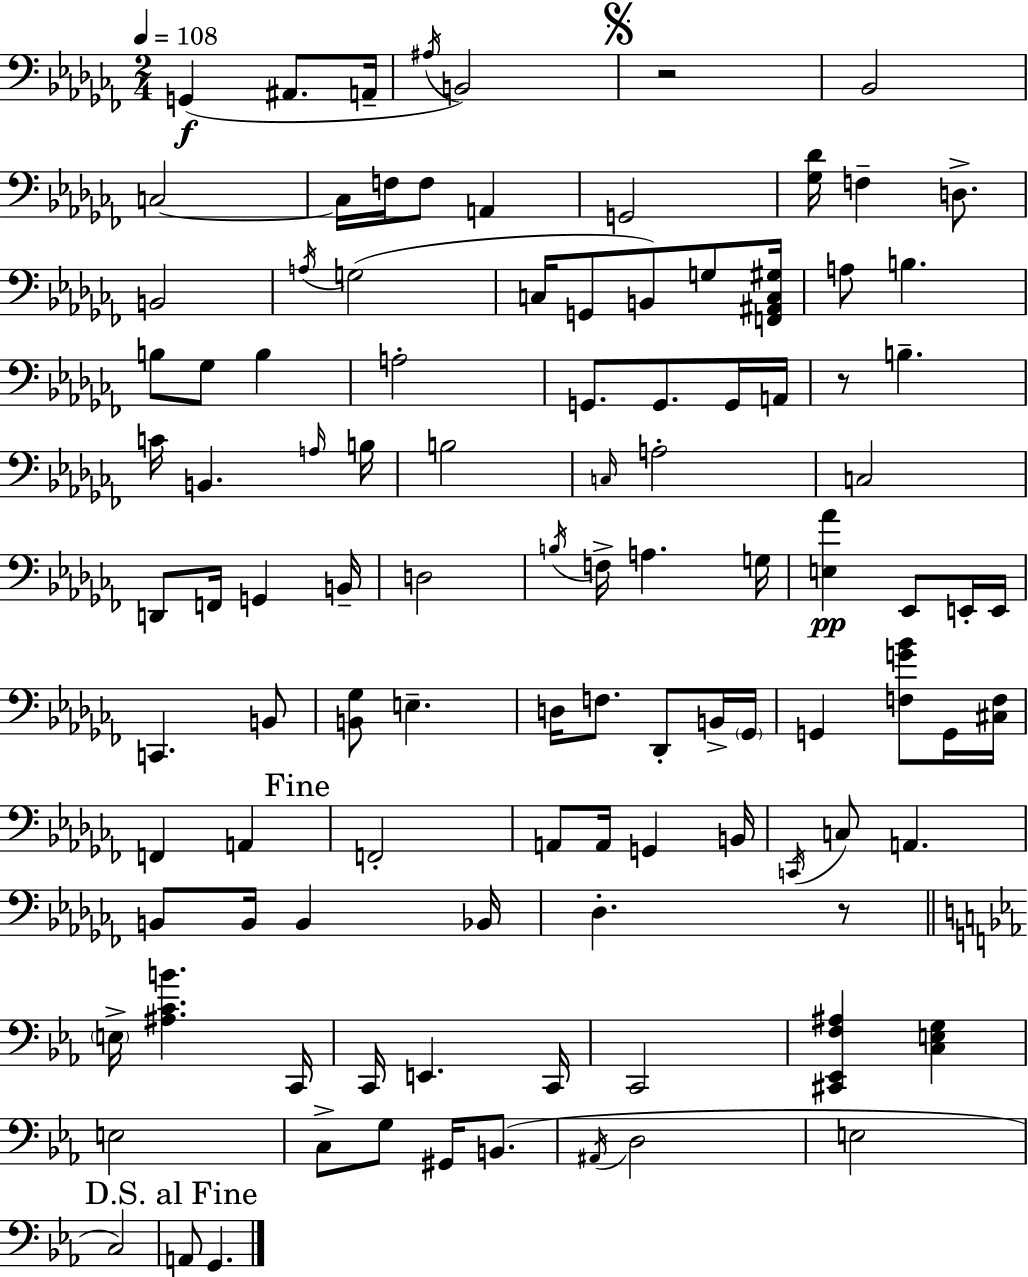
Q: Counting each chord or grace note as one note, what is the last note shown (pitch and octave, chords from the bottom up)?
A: G2